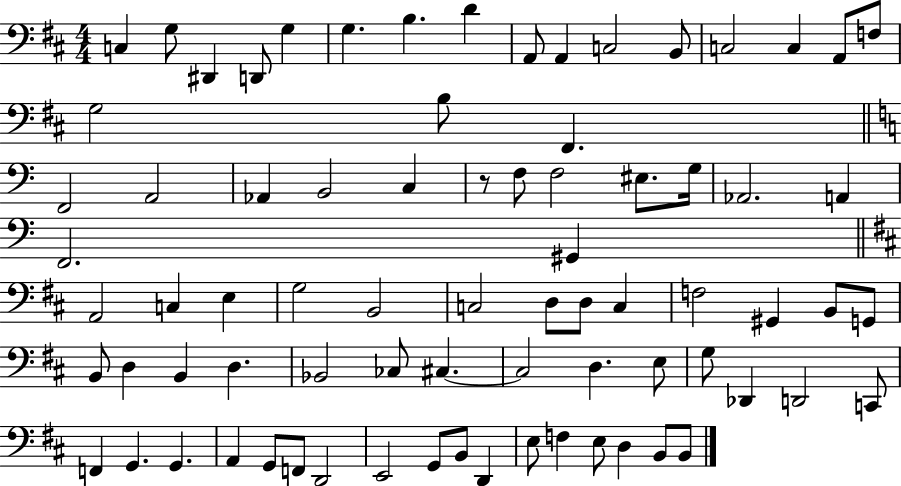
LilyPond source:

{
  \clef bass
  \numericTimeSignature
  \time 4/4
  \key d \major
  c4 g8 dis,4 d,8 g4 | g4. b4. d'4 | a,8 a,4 c2 b,8 | c2 c4 a,8 f8 | \break g2 b8 fis,4. | \bar "||" \break \key a \minor f,2 a,2 | aes,4 b,2 c4 | r8 f8 f2 eis8. g16 | aes,2. a,4 | \break f,2. gis,4 | \bar "||" \break \key d \major a,2 c4 e4 | g2 b,2 | c2 d8 d8 c4 | f2 gis,4 b,8 g,8 | \break b,8 d4 b,4 d4. | bes,2 ces8 cis4.~ | cis2 d4. e8 | g8 des,4 d,2 c,8 | \break f,4 g,4. g,4. | a,4 g,8 f,8 d,2 | e,2 g,8 b,8 d,4 | e8 f4 e8 d4 b,8 b,8 | \break \bar "|."
}